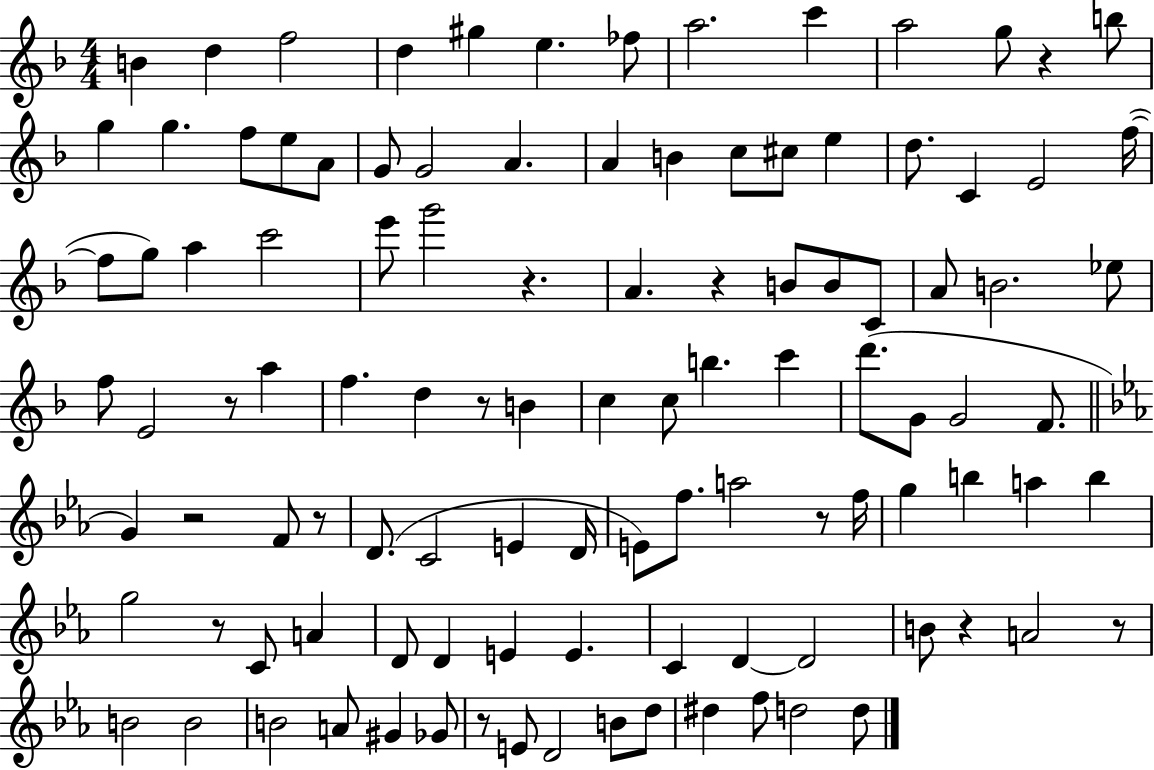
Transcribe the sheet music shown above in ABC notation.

X:1
T:
M:4/4
L:1/8
K:F
=B2 d2 f4 | d2 ^g2 e3 _f | a6 c'2 | a4 g z2 =b |
g2 g3 f e A | G G4 A3 | A2 =B2 c ^c e2 | d3/2 C2 E4 (f/2- |
f g) a2 c'4 | e' g'4 z3 | A3 z2 =B =B C | A =B6 _e |
f E4 z a2 | f3 d2 z =B2 | c2 c =b3 c'2 | (d'3/2 G G4 F3/2 ||
K:Cm
G2) z4 F z | (D3/2 C4 =E2 D/2 | =E) f3/2 =a4 z f/2 | g2 =b2 =a2 =b2 |
g4 z C =A2 | D D2 =E2 =E3 | C2 D2- D4 | =B z2 =A4 z |
=B4 =B4 | =B4 =A ^G2 _G | z =E D4 =B d | ^d2 f =d4 =d |]